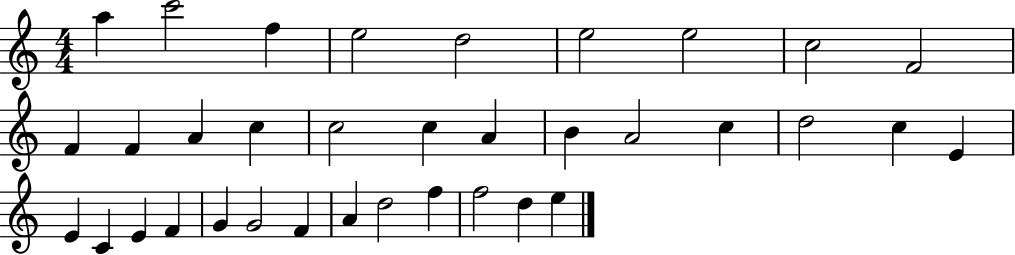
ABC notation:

X:1
T:
M:4/4
L:1/8
K:C
a2 c'4 f2 | e4 d4 | e4 e4 | c4 F4 |
F2 F2 A2 c2 | c4 c2 A2 | B2 A4 c2 | d4 c2 E2 |
E2 C2 E2 F2 | G2 G4 F2 | A2 d4 f2 | f4 d2 e2 |]